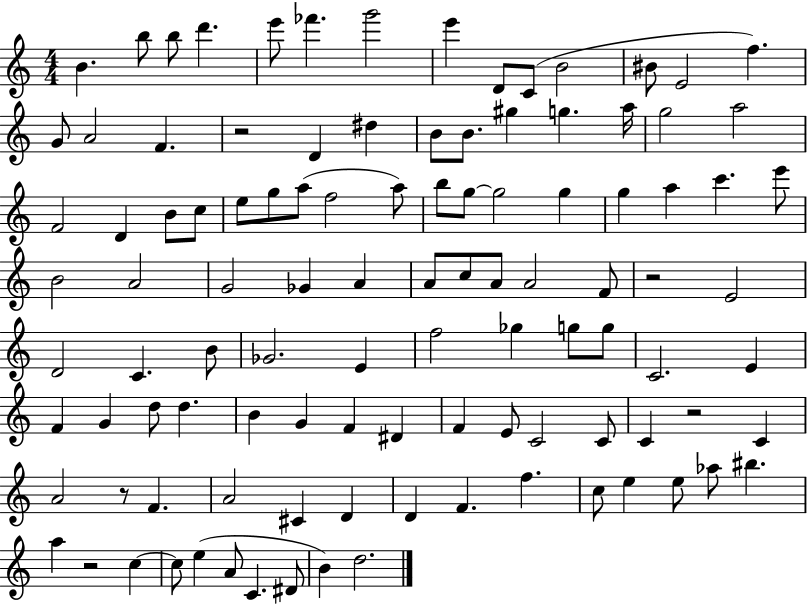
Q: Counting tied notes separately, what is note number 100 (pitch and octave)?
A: B4